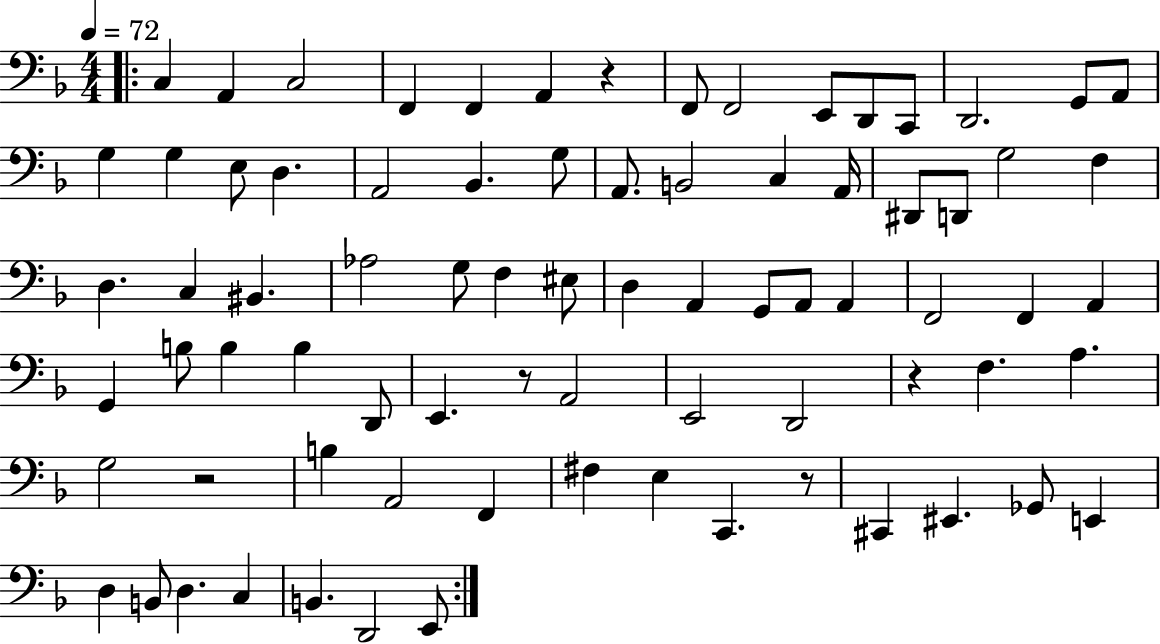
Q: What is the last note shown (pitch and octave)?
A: E2